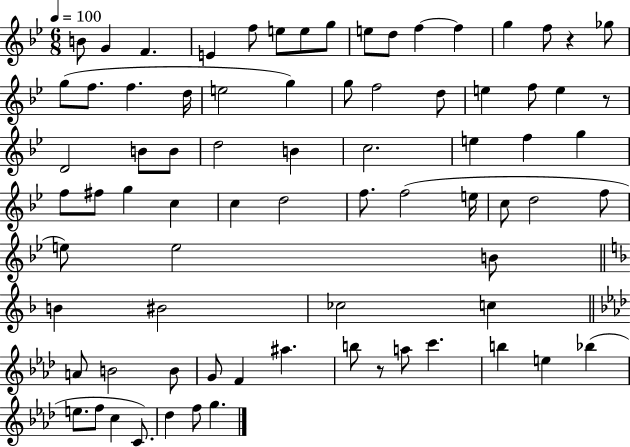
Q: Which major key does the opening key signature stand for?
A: Bb major